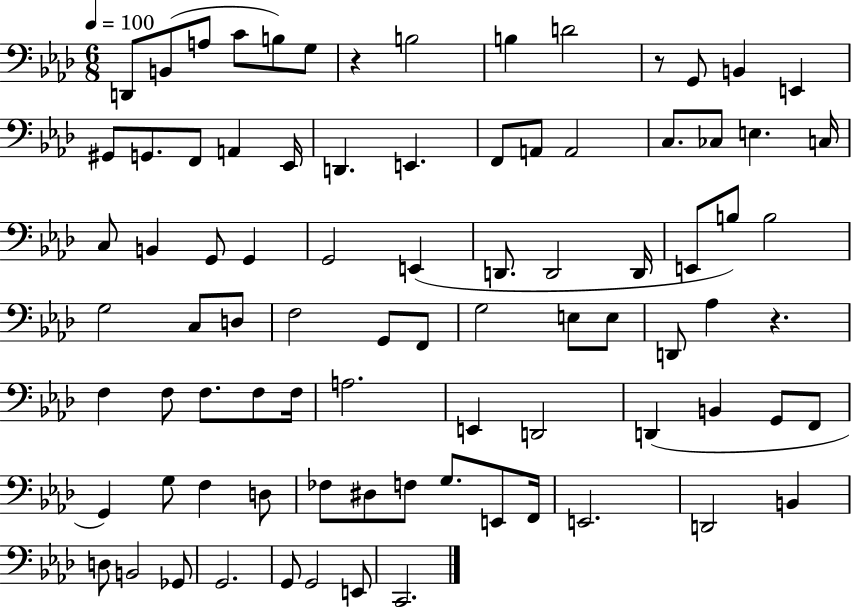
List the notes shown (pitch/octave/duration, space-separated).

D2/e B2/e A3/e C4/e B3/e G3/e R/q B3/h B3/q D4/h R/e G2/e B2/q E2/q G#2/e G2/e. F2/e A2/q Eb2/s D2/q. E2/q. F2/e A2/e A2/h C3/e. Cb3/e E3/q. C3/s C3/e B2/q G2/e G2/q G2/h E2/q D2/e. D2/h D2/s E2/e B3/e B3/h G3/h C3/e D3/e F3/h G2/e F2/e G3/h E3/e E3/e D2/e Ab3/q R/q. F3/q F3/e F3/e. F3/e F3/s A3/h. E2/q D2/h D2/q B2/q G2/e F2/e G2/q G3/e F3/q D3/e Fb3/e D#3/e F3/e G3/e. E2/e F2/s E2/h. D2/h B2/q D3/e B2/h Gb2/e G2/h. G2/e G2/h E2/e C2/h.